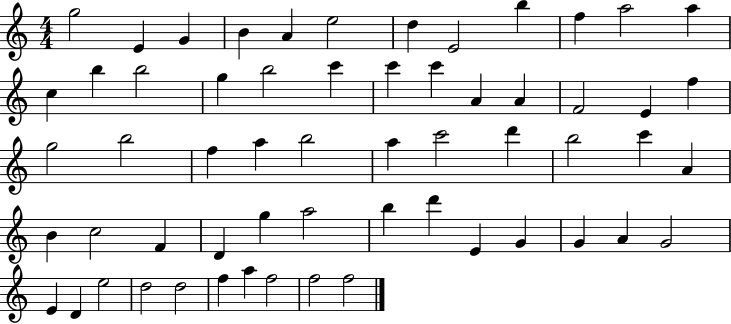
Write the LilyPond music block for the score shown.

{
  \clef treble
  \numericTimeSignature
  \time 4/4
  \key c \major
  g''2 e'4 g'4 | b'4 a'4 e''2 | d''4 e'2 b''4 | f''4 a''2 a''4 | \break c''4 b''4 b''2 | g''4 b''2 c'''4 | c'''4 c'''4 a'4 a'4 | f'2 e'4 f''4 | \break g''2 b''2 | f''4 a''4 b''2 | a''4 c'''2 d'''4 | b''2 c'''4 a'4 | \break b'4 c''2 f'4 | d'4 g''4 a''2 | b''4 d'''4 e'4 g'4 | g'4 a'4 g'2 | \break e'4 d'4 e''2 | d''2 d''2 | f''4 a''4 f''2 | f''2 f''2 | \break \bar "|."
}